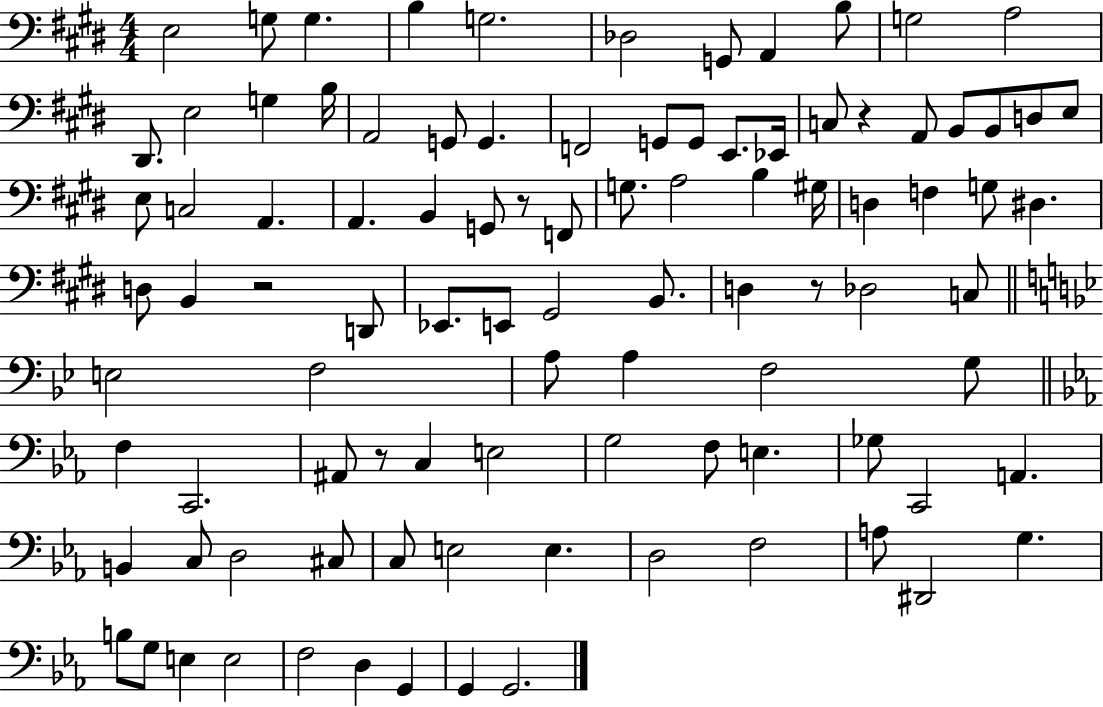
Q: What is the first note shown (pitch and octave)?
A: E3